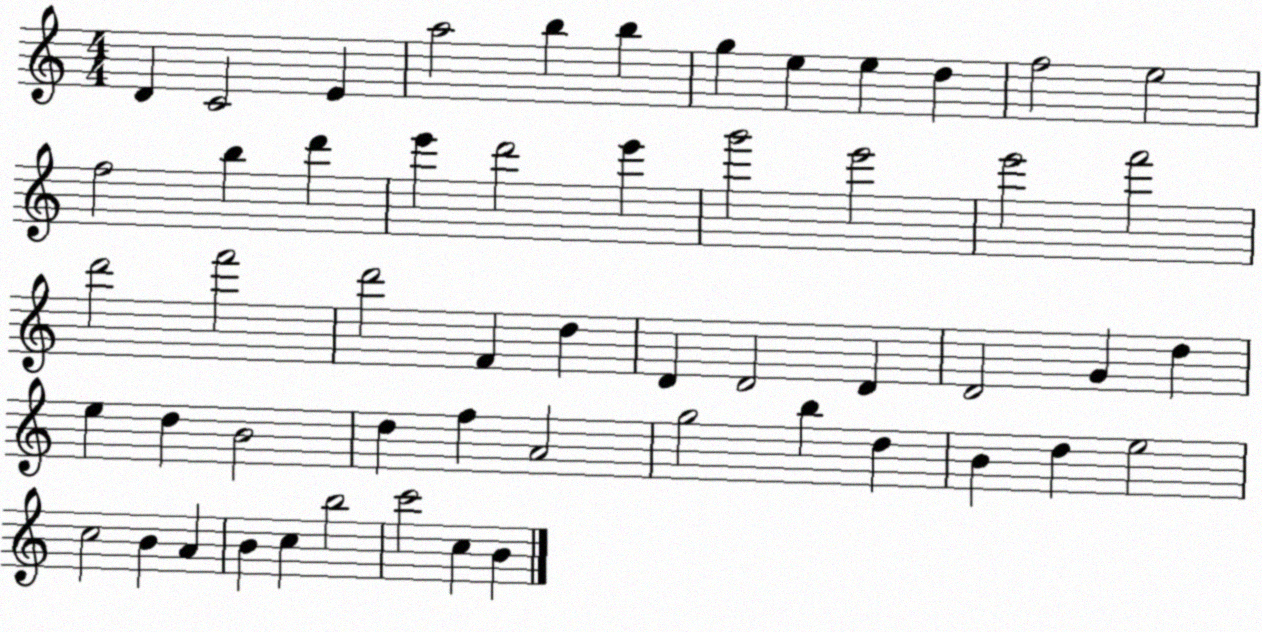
X:1
T:
M:4/4
L:1/8
K:C
D2 C4 E2 | a4 b2 b2 | g2 e2 e2 d2 | f4 e4 |
f4 b2 d'2 | e'2 d'4 e'2 | g'4 e'4 | e'4 f'4 |
d'4 f'4 | d'4 F2 d2 | D2 D4 D2 | D4 G2 d2 |
e2 d2 B4 | d2 f2 A4 | g4 b2 d2 | B2 d2 e4 |
c4 B2 A2 | B2 c2 b4 | c'4 c2 B2 |]